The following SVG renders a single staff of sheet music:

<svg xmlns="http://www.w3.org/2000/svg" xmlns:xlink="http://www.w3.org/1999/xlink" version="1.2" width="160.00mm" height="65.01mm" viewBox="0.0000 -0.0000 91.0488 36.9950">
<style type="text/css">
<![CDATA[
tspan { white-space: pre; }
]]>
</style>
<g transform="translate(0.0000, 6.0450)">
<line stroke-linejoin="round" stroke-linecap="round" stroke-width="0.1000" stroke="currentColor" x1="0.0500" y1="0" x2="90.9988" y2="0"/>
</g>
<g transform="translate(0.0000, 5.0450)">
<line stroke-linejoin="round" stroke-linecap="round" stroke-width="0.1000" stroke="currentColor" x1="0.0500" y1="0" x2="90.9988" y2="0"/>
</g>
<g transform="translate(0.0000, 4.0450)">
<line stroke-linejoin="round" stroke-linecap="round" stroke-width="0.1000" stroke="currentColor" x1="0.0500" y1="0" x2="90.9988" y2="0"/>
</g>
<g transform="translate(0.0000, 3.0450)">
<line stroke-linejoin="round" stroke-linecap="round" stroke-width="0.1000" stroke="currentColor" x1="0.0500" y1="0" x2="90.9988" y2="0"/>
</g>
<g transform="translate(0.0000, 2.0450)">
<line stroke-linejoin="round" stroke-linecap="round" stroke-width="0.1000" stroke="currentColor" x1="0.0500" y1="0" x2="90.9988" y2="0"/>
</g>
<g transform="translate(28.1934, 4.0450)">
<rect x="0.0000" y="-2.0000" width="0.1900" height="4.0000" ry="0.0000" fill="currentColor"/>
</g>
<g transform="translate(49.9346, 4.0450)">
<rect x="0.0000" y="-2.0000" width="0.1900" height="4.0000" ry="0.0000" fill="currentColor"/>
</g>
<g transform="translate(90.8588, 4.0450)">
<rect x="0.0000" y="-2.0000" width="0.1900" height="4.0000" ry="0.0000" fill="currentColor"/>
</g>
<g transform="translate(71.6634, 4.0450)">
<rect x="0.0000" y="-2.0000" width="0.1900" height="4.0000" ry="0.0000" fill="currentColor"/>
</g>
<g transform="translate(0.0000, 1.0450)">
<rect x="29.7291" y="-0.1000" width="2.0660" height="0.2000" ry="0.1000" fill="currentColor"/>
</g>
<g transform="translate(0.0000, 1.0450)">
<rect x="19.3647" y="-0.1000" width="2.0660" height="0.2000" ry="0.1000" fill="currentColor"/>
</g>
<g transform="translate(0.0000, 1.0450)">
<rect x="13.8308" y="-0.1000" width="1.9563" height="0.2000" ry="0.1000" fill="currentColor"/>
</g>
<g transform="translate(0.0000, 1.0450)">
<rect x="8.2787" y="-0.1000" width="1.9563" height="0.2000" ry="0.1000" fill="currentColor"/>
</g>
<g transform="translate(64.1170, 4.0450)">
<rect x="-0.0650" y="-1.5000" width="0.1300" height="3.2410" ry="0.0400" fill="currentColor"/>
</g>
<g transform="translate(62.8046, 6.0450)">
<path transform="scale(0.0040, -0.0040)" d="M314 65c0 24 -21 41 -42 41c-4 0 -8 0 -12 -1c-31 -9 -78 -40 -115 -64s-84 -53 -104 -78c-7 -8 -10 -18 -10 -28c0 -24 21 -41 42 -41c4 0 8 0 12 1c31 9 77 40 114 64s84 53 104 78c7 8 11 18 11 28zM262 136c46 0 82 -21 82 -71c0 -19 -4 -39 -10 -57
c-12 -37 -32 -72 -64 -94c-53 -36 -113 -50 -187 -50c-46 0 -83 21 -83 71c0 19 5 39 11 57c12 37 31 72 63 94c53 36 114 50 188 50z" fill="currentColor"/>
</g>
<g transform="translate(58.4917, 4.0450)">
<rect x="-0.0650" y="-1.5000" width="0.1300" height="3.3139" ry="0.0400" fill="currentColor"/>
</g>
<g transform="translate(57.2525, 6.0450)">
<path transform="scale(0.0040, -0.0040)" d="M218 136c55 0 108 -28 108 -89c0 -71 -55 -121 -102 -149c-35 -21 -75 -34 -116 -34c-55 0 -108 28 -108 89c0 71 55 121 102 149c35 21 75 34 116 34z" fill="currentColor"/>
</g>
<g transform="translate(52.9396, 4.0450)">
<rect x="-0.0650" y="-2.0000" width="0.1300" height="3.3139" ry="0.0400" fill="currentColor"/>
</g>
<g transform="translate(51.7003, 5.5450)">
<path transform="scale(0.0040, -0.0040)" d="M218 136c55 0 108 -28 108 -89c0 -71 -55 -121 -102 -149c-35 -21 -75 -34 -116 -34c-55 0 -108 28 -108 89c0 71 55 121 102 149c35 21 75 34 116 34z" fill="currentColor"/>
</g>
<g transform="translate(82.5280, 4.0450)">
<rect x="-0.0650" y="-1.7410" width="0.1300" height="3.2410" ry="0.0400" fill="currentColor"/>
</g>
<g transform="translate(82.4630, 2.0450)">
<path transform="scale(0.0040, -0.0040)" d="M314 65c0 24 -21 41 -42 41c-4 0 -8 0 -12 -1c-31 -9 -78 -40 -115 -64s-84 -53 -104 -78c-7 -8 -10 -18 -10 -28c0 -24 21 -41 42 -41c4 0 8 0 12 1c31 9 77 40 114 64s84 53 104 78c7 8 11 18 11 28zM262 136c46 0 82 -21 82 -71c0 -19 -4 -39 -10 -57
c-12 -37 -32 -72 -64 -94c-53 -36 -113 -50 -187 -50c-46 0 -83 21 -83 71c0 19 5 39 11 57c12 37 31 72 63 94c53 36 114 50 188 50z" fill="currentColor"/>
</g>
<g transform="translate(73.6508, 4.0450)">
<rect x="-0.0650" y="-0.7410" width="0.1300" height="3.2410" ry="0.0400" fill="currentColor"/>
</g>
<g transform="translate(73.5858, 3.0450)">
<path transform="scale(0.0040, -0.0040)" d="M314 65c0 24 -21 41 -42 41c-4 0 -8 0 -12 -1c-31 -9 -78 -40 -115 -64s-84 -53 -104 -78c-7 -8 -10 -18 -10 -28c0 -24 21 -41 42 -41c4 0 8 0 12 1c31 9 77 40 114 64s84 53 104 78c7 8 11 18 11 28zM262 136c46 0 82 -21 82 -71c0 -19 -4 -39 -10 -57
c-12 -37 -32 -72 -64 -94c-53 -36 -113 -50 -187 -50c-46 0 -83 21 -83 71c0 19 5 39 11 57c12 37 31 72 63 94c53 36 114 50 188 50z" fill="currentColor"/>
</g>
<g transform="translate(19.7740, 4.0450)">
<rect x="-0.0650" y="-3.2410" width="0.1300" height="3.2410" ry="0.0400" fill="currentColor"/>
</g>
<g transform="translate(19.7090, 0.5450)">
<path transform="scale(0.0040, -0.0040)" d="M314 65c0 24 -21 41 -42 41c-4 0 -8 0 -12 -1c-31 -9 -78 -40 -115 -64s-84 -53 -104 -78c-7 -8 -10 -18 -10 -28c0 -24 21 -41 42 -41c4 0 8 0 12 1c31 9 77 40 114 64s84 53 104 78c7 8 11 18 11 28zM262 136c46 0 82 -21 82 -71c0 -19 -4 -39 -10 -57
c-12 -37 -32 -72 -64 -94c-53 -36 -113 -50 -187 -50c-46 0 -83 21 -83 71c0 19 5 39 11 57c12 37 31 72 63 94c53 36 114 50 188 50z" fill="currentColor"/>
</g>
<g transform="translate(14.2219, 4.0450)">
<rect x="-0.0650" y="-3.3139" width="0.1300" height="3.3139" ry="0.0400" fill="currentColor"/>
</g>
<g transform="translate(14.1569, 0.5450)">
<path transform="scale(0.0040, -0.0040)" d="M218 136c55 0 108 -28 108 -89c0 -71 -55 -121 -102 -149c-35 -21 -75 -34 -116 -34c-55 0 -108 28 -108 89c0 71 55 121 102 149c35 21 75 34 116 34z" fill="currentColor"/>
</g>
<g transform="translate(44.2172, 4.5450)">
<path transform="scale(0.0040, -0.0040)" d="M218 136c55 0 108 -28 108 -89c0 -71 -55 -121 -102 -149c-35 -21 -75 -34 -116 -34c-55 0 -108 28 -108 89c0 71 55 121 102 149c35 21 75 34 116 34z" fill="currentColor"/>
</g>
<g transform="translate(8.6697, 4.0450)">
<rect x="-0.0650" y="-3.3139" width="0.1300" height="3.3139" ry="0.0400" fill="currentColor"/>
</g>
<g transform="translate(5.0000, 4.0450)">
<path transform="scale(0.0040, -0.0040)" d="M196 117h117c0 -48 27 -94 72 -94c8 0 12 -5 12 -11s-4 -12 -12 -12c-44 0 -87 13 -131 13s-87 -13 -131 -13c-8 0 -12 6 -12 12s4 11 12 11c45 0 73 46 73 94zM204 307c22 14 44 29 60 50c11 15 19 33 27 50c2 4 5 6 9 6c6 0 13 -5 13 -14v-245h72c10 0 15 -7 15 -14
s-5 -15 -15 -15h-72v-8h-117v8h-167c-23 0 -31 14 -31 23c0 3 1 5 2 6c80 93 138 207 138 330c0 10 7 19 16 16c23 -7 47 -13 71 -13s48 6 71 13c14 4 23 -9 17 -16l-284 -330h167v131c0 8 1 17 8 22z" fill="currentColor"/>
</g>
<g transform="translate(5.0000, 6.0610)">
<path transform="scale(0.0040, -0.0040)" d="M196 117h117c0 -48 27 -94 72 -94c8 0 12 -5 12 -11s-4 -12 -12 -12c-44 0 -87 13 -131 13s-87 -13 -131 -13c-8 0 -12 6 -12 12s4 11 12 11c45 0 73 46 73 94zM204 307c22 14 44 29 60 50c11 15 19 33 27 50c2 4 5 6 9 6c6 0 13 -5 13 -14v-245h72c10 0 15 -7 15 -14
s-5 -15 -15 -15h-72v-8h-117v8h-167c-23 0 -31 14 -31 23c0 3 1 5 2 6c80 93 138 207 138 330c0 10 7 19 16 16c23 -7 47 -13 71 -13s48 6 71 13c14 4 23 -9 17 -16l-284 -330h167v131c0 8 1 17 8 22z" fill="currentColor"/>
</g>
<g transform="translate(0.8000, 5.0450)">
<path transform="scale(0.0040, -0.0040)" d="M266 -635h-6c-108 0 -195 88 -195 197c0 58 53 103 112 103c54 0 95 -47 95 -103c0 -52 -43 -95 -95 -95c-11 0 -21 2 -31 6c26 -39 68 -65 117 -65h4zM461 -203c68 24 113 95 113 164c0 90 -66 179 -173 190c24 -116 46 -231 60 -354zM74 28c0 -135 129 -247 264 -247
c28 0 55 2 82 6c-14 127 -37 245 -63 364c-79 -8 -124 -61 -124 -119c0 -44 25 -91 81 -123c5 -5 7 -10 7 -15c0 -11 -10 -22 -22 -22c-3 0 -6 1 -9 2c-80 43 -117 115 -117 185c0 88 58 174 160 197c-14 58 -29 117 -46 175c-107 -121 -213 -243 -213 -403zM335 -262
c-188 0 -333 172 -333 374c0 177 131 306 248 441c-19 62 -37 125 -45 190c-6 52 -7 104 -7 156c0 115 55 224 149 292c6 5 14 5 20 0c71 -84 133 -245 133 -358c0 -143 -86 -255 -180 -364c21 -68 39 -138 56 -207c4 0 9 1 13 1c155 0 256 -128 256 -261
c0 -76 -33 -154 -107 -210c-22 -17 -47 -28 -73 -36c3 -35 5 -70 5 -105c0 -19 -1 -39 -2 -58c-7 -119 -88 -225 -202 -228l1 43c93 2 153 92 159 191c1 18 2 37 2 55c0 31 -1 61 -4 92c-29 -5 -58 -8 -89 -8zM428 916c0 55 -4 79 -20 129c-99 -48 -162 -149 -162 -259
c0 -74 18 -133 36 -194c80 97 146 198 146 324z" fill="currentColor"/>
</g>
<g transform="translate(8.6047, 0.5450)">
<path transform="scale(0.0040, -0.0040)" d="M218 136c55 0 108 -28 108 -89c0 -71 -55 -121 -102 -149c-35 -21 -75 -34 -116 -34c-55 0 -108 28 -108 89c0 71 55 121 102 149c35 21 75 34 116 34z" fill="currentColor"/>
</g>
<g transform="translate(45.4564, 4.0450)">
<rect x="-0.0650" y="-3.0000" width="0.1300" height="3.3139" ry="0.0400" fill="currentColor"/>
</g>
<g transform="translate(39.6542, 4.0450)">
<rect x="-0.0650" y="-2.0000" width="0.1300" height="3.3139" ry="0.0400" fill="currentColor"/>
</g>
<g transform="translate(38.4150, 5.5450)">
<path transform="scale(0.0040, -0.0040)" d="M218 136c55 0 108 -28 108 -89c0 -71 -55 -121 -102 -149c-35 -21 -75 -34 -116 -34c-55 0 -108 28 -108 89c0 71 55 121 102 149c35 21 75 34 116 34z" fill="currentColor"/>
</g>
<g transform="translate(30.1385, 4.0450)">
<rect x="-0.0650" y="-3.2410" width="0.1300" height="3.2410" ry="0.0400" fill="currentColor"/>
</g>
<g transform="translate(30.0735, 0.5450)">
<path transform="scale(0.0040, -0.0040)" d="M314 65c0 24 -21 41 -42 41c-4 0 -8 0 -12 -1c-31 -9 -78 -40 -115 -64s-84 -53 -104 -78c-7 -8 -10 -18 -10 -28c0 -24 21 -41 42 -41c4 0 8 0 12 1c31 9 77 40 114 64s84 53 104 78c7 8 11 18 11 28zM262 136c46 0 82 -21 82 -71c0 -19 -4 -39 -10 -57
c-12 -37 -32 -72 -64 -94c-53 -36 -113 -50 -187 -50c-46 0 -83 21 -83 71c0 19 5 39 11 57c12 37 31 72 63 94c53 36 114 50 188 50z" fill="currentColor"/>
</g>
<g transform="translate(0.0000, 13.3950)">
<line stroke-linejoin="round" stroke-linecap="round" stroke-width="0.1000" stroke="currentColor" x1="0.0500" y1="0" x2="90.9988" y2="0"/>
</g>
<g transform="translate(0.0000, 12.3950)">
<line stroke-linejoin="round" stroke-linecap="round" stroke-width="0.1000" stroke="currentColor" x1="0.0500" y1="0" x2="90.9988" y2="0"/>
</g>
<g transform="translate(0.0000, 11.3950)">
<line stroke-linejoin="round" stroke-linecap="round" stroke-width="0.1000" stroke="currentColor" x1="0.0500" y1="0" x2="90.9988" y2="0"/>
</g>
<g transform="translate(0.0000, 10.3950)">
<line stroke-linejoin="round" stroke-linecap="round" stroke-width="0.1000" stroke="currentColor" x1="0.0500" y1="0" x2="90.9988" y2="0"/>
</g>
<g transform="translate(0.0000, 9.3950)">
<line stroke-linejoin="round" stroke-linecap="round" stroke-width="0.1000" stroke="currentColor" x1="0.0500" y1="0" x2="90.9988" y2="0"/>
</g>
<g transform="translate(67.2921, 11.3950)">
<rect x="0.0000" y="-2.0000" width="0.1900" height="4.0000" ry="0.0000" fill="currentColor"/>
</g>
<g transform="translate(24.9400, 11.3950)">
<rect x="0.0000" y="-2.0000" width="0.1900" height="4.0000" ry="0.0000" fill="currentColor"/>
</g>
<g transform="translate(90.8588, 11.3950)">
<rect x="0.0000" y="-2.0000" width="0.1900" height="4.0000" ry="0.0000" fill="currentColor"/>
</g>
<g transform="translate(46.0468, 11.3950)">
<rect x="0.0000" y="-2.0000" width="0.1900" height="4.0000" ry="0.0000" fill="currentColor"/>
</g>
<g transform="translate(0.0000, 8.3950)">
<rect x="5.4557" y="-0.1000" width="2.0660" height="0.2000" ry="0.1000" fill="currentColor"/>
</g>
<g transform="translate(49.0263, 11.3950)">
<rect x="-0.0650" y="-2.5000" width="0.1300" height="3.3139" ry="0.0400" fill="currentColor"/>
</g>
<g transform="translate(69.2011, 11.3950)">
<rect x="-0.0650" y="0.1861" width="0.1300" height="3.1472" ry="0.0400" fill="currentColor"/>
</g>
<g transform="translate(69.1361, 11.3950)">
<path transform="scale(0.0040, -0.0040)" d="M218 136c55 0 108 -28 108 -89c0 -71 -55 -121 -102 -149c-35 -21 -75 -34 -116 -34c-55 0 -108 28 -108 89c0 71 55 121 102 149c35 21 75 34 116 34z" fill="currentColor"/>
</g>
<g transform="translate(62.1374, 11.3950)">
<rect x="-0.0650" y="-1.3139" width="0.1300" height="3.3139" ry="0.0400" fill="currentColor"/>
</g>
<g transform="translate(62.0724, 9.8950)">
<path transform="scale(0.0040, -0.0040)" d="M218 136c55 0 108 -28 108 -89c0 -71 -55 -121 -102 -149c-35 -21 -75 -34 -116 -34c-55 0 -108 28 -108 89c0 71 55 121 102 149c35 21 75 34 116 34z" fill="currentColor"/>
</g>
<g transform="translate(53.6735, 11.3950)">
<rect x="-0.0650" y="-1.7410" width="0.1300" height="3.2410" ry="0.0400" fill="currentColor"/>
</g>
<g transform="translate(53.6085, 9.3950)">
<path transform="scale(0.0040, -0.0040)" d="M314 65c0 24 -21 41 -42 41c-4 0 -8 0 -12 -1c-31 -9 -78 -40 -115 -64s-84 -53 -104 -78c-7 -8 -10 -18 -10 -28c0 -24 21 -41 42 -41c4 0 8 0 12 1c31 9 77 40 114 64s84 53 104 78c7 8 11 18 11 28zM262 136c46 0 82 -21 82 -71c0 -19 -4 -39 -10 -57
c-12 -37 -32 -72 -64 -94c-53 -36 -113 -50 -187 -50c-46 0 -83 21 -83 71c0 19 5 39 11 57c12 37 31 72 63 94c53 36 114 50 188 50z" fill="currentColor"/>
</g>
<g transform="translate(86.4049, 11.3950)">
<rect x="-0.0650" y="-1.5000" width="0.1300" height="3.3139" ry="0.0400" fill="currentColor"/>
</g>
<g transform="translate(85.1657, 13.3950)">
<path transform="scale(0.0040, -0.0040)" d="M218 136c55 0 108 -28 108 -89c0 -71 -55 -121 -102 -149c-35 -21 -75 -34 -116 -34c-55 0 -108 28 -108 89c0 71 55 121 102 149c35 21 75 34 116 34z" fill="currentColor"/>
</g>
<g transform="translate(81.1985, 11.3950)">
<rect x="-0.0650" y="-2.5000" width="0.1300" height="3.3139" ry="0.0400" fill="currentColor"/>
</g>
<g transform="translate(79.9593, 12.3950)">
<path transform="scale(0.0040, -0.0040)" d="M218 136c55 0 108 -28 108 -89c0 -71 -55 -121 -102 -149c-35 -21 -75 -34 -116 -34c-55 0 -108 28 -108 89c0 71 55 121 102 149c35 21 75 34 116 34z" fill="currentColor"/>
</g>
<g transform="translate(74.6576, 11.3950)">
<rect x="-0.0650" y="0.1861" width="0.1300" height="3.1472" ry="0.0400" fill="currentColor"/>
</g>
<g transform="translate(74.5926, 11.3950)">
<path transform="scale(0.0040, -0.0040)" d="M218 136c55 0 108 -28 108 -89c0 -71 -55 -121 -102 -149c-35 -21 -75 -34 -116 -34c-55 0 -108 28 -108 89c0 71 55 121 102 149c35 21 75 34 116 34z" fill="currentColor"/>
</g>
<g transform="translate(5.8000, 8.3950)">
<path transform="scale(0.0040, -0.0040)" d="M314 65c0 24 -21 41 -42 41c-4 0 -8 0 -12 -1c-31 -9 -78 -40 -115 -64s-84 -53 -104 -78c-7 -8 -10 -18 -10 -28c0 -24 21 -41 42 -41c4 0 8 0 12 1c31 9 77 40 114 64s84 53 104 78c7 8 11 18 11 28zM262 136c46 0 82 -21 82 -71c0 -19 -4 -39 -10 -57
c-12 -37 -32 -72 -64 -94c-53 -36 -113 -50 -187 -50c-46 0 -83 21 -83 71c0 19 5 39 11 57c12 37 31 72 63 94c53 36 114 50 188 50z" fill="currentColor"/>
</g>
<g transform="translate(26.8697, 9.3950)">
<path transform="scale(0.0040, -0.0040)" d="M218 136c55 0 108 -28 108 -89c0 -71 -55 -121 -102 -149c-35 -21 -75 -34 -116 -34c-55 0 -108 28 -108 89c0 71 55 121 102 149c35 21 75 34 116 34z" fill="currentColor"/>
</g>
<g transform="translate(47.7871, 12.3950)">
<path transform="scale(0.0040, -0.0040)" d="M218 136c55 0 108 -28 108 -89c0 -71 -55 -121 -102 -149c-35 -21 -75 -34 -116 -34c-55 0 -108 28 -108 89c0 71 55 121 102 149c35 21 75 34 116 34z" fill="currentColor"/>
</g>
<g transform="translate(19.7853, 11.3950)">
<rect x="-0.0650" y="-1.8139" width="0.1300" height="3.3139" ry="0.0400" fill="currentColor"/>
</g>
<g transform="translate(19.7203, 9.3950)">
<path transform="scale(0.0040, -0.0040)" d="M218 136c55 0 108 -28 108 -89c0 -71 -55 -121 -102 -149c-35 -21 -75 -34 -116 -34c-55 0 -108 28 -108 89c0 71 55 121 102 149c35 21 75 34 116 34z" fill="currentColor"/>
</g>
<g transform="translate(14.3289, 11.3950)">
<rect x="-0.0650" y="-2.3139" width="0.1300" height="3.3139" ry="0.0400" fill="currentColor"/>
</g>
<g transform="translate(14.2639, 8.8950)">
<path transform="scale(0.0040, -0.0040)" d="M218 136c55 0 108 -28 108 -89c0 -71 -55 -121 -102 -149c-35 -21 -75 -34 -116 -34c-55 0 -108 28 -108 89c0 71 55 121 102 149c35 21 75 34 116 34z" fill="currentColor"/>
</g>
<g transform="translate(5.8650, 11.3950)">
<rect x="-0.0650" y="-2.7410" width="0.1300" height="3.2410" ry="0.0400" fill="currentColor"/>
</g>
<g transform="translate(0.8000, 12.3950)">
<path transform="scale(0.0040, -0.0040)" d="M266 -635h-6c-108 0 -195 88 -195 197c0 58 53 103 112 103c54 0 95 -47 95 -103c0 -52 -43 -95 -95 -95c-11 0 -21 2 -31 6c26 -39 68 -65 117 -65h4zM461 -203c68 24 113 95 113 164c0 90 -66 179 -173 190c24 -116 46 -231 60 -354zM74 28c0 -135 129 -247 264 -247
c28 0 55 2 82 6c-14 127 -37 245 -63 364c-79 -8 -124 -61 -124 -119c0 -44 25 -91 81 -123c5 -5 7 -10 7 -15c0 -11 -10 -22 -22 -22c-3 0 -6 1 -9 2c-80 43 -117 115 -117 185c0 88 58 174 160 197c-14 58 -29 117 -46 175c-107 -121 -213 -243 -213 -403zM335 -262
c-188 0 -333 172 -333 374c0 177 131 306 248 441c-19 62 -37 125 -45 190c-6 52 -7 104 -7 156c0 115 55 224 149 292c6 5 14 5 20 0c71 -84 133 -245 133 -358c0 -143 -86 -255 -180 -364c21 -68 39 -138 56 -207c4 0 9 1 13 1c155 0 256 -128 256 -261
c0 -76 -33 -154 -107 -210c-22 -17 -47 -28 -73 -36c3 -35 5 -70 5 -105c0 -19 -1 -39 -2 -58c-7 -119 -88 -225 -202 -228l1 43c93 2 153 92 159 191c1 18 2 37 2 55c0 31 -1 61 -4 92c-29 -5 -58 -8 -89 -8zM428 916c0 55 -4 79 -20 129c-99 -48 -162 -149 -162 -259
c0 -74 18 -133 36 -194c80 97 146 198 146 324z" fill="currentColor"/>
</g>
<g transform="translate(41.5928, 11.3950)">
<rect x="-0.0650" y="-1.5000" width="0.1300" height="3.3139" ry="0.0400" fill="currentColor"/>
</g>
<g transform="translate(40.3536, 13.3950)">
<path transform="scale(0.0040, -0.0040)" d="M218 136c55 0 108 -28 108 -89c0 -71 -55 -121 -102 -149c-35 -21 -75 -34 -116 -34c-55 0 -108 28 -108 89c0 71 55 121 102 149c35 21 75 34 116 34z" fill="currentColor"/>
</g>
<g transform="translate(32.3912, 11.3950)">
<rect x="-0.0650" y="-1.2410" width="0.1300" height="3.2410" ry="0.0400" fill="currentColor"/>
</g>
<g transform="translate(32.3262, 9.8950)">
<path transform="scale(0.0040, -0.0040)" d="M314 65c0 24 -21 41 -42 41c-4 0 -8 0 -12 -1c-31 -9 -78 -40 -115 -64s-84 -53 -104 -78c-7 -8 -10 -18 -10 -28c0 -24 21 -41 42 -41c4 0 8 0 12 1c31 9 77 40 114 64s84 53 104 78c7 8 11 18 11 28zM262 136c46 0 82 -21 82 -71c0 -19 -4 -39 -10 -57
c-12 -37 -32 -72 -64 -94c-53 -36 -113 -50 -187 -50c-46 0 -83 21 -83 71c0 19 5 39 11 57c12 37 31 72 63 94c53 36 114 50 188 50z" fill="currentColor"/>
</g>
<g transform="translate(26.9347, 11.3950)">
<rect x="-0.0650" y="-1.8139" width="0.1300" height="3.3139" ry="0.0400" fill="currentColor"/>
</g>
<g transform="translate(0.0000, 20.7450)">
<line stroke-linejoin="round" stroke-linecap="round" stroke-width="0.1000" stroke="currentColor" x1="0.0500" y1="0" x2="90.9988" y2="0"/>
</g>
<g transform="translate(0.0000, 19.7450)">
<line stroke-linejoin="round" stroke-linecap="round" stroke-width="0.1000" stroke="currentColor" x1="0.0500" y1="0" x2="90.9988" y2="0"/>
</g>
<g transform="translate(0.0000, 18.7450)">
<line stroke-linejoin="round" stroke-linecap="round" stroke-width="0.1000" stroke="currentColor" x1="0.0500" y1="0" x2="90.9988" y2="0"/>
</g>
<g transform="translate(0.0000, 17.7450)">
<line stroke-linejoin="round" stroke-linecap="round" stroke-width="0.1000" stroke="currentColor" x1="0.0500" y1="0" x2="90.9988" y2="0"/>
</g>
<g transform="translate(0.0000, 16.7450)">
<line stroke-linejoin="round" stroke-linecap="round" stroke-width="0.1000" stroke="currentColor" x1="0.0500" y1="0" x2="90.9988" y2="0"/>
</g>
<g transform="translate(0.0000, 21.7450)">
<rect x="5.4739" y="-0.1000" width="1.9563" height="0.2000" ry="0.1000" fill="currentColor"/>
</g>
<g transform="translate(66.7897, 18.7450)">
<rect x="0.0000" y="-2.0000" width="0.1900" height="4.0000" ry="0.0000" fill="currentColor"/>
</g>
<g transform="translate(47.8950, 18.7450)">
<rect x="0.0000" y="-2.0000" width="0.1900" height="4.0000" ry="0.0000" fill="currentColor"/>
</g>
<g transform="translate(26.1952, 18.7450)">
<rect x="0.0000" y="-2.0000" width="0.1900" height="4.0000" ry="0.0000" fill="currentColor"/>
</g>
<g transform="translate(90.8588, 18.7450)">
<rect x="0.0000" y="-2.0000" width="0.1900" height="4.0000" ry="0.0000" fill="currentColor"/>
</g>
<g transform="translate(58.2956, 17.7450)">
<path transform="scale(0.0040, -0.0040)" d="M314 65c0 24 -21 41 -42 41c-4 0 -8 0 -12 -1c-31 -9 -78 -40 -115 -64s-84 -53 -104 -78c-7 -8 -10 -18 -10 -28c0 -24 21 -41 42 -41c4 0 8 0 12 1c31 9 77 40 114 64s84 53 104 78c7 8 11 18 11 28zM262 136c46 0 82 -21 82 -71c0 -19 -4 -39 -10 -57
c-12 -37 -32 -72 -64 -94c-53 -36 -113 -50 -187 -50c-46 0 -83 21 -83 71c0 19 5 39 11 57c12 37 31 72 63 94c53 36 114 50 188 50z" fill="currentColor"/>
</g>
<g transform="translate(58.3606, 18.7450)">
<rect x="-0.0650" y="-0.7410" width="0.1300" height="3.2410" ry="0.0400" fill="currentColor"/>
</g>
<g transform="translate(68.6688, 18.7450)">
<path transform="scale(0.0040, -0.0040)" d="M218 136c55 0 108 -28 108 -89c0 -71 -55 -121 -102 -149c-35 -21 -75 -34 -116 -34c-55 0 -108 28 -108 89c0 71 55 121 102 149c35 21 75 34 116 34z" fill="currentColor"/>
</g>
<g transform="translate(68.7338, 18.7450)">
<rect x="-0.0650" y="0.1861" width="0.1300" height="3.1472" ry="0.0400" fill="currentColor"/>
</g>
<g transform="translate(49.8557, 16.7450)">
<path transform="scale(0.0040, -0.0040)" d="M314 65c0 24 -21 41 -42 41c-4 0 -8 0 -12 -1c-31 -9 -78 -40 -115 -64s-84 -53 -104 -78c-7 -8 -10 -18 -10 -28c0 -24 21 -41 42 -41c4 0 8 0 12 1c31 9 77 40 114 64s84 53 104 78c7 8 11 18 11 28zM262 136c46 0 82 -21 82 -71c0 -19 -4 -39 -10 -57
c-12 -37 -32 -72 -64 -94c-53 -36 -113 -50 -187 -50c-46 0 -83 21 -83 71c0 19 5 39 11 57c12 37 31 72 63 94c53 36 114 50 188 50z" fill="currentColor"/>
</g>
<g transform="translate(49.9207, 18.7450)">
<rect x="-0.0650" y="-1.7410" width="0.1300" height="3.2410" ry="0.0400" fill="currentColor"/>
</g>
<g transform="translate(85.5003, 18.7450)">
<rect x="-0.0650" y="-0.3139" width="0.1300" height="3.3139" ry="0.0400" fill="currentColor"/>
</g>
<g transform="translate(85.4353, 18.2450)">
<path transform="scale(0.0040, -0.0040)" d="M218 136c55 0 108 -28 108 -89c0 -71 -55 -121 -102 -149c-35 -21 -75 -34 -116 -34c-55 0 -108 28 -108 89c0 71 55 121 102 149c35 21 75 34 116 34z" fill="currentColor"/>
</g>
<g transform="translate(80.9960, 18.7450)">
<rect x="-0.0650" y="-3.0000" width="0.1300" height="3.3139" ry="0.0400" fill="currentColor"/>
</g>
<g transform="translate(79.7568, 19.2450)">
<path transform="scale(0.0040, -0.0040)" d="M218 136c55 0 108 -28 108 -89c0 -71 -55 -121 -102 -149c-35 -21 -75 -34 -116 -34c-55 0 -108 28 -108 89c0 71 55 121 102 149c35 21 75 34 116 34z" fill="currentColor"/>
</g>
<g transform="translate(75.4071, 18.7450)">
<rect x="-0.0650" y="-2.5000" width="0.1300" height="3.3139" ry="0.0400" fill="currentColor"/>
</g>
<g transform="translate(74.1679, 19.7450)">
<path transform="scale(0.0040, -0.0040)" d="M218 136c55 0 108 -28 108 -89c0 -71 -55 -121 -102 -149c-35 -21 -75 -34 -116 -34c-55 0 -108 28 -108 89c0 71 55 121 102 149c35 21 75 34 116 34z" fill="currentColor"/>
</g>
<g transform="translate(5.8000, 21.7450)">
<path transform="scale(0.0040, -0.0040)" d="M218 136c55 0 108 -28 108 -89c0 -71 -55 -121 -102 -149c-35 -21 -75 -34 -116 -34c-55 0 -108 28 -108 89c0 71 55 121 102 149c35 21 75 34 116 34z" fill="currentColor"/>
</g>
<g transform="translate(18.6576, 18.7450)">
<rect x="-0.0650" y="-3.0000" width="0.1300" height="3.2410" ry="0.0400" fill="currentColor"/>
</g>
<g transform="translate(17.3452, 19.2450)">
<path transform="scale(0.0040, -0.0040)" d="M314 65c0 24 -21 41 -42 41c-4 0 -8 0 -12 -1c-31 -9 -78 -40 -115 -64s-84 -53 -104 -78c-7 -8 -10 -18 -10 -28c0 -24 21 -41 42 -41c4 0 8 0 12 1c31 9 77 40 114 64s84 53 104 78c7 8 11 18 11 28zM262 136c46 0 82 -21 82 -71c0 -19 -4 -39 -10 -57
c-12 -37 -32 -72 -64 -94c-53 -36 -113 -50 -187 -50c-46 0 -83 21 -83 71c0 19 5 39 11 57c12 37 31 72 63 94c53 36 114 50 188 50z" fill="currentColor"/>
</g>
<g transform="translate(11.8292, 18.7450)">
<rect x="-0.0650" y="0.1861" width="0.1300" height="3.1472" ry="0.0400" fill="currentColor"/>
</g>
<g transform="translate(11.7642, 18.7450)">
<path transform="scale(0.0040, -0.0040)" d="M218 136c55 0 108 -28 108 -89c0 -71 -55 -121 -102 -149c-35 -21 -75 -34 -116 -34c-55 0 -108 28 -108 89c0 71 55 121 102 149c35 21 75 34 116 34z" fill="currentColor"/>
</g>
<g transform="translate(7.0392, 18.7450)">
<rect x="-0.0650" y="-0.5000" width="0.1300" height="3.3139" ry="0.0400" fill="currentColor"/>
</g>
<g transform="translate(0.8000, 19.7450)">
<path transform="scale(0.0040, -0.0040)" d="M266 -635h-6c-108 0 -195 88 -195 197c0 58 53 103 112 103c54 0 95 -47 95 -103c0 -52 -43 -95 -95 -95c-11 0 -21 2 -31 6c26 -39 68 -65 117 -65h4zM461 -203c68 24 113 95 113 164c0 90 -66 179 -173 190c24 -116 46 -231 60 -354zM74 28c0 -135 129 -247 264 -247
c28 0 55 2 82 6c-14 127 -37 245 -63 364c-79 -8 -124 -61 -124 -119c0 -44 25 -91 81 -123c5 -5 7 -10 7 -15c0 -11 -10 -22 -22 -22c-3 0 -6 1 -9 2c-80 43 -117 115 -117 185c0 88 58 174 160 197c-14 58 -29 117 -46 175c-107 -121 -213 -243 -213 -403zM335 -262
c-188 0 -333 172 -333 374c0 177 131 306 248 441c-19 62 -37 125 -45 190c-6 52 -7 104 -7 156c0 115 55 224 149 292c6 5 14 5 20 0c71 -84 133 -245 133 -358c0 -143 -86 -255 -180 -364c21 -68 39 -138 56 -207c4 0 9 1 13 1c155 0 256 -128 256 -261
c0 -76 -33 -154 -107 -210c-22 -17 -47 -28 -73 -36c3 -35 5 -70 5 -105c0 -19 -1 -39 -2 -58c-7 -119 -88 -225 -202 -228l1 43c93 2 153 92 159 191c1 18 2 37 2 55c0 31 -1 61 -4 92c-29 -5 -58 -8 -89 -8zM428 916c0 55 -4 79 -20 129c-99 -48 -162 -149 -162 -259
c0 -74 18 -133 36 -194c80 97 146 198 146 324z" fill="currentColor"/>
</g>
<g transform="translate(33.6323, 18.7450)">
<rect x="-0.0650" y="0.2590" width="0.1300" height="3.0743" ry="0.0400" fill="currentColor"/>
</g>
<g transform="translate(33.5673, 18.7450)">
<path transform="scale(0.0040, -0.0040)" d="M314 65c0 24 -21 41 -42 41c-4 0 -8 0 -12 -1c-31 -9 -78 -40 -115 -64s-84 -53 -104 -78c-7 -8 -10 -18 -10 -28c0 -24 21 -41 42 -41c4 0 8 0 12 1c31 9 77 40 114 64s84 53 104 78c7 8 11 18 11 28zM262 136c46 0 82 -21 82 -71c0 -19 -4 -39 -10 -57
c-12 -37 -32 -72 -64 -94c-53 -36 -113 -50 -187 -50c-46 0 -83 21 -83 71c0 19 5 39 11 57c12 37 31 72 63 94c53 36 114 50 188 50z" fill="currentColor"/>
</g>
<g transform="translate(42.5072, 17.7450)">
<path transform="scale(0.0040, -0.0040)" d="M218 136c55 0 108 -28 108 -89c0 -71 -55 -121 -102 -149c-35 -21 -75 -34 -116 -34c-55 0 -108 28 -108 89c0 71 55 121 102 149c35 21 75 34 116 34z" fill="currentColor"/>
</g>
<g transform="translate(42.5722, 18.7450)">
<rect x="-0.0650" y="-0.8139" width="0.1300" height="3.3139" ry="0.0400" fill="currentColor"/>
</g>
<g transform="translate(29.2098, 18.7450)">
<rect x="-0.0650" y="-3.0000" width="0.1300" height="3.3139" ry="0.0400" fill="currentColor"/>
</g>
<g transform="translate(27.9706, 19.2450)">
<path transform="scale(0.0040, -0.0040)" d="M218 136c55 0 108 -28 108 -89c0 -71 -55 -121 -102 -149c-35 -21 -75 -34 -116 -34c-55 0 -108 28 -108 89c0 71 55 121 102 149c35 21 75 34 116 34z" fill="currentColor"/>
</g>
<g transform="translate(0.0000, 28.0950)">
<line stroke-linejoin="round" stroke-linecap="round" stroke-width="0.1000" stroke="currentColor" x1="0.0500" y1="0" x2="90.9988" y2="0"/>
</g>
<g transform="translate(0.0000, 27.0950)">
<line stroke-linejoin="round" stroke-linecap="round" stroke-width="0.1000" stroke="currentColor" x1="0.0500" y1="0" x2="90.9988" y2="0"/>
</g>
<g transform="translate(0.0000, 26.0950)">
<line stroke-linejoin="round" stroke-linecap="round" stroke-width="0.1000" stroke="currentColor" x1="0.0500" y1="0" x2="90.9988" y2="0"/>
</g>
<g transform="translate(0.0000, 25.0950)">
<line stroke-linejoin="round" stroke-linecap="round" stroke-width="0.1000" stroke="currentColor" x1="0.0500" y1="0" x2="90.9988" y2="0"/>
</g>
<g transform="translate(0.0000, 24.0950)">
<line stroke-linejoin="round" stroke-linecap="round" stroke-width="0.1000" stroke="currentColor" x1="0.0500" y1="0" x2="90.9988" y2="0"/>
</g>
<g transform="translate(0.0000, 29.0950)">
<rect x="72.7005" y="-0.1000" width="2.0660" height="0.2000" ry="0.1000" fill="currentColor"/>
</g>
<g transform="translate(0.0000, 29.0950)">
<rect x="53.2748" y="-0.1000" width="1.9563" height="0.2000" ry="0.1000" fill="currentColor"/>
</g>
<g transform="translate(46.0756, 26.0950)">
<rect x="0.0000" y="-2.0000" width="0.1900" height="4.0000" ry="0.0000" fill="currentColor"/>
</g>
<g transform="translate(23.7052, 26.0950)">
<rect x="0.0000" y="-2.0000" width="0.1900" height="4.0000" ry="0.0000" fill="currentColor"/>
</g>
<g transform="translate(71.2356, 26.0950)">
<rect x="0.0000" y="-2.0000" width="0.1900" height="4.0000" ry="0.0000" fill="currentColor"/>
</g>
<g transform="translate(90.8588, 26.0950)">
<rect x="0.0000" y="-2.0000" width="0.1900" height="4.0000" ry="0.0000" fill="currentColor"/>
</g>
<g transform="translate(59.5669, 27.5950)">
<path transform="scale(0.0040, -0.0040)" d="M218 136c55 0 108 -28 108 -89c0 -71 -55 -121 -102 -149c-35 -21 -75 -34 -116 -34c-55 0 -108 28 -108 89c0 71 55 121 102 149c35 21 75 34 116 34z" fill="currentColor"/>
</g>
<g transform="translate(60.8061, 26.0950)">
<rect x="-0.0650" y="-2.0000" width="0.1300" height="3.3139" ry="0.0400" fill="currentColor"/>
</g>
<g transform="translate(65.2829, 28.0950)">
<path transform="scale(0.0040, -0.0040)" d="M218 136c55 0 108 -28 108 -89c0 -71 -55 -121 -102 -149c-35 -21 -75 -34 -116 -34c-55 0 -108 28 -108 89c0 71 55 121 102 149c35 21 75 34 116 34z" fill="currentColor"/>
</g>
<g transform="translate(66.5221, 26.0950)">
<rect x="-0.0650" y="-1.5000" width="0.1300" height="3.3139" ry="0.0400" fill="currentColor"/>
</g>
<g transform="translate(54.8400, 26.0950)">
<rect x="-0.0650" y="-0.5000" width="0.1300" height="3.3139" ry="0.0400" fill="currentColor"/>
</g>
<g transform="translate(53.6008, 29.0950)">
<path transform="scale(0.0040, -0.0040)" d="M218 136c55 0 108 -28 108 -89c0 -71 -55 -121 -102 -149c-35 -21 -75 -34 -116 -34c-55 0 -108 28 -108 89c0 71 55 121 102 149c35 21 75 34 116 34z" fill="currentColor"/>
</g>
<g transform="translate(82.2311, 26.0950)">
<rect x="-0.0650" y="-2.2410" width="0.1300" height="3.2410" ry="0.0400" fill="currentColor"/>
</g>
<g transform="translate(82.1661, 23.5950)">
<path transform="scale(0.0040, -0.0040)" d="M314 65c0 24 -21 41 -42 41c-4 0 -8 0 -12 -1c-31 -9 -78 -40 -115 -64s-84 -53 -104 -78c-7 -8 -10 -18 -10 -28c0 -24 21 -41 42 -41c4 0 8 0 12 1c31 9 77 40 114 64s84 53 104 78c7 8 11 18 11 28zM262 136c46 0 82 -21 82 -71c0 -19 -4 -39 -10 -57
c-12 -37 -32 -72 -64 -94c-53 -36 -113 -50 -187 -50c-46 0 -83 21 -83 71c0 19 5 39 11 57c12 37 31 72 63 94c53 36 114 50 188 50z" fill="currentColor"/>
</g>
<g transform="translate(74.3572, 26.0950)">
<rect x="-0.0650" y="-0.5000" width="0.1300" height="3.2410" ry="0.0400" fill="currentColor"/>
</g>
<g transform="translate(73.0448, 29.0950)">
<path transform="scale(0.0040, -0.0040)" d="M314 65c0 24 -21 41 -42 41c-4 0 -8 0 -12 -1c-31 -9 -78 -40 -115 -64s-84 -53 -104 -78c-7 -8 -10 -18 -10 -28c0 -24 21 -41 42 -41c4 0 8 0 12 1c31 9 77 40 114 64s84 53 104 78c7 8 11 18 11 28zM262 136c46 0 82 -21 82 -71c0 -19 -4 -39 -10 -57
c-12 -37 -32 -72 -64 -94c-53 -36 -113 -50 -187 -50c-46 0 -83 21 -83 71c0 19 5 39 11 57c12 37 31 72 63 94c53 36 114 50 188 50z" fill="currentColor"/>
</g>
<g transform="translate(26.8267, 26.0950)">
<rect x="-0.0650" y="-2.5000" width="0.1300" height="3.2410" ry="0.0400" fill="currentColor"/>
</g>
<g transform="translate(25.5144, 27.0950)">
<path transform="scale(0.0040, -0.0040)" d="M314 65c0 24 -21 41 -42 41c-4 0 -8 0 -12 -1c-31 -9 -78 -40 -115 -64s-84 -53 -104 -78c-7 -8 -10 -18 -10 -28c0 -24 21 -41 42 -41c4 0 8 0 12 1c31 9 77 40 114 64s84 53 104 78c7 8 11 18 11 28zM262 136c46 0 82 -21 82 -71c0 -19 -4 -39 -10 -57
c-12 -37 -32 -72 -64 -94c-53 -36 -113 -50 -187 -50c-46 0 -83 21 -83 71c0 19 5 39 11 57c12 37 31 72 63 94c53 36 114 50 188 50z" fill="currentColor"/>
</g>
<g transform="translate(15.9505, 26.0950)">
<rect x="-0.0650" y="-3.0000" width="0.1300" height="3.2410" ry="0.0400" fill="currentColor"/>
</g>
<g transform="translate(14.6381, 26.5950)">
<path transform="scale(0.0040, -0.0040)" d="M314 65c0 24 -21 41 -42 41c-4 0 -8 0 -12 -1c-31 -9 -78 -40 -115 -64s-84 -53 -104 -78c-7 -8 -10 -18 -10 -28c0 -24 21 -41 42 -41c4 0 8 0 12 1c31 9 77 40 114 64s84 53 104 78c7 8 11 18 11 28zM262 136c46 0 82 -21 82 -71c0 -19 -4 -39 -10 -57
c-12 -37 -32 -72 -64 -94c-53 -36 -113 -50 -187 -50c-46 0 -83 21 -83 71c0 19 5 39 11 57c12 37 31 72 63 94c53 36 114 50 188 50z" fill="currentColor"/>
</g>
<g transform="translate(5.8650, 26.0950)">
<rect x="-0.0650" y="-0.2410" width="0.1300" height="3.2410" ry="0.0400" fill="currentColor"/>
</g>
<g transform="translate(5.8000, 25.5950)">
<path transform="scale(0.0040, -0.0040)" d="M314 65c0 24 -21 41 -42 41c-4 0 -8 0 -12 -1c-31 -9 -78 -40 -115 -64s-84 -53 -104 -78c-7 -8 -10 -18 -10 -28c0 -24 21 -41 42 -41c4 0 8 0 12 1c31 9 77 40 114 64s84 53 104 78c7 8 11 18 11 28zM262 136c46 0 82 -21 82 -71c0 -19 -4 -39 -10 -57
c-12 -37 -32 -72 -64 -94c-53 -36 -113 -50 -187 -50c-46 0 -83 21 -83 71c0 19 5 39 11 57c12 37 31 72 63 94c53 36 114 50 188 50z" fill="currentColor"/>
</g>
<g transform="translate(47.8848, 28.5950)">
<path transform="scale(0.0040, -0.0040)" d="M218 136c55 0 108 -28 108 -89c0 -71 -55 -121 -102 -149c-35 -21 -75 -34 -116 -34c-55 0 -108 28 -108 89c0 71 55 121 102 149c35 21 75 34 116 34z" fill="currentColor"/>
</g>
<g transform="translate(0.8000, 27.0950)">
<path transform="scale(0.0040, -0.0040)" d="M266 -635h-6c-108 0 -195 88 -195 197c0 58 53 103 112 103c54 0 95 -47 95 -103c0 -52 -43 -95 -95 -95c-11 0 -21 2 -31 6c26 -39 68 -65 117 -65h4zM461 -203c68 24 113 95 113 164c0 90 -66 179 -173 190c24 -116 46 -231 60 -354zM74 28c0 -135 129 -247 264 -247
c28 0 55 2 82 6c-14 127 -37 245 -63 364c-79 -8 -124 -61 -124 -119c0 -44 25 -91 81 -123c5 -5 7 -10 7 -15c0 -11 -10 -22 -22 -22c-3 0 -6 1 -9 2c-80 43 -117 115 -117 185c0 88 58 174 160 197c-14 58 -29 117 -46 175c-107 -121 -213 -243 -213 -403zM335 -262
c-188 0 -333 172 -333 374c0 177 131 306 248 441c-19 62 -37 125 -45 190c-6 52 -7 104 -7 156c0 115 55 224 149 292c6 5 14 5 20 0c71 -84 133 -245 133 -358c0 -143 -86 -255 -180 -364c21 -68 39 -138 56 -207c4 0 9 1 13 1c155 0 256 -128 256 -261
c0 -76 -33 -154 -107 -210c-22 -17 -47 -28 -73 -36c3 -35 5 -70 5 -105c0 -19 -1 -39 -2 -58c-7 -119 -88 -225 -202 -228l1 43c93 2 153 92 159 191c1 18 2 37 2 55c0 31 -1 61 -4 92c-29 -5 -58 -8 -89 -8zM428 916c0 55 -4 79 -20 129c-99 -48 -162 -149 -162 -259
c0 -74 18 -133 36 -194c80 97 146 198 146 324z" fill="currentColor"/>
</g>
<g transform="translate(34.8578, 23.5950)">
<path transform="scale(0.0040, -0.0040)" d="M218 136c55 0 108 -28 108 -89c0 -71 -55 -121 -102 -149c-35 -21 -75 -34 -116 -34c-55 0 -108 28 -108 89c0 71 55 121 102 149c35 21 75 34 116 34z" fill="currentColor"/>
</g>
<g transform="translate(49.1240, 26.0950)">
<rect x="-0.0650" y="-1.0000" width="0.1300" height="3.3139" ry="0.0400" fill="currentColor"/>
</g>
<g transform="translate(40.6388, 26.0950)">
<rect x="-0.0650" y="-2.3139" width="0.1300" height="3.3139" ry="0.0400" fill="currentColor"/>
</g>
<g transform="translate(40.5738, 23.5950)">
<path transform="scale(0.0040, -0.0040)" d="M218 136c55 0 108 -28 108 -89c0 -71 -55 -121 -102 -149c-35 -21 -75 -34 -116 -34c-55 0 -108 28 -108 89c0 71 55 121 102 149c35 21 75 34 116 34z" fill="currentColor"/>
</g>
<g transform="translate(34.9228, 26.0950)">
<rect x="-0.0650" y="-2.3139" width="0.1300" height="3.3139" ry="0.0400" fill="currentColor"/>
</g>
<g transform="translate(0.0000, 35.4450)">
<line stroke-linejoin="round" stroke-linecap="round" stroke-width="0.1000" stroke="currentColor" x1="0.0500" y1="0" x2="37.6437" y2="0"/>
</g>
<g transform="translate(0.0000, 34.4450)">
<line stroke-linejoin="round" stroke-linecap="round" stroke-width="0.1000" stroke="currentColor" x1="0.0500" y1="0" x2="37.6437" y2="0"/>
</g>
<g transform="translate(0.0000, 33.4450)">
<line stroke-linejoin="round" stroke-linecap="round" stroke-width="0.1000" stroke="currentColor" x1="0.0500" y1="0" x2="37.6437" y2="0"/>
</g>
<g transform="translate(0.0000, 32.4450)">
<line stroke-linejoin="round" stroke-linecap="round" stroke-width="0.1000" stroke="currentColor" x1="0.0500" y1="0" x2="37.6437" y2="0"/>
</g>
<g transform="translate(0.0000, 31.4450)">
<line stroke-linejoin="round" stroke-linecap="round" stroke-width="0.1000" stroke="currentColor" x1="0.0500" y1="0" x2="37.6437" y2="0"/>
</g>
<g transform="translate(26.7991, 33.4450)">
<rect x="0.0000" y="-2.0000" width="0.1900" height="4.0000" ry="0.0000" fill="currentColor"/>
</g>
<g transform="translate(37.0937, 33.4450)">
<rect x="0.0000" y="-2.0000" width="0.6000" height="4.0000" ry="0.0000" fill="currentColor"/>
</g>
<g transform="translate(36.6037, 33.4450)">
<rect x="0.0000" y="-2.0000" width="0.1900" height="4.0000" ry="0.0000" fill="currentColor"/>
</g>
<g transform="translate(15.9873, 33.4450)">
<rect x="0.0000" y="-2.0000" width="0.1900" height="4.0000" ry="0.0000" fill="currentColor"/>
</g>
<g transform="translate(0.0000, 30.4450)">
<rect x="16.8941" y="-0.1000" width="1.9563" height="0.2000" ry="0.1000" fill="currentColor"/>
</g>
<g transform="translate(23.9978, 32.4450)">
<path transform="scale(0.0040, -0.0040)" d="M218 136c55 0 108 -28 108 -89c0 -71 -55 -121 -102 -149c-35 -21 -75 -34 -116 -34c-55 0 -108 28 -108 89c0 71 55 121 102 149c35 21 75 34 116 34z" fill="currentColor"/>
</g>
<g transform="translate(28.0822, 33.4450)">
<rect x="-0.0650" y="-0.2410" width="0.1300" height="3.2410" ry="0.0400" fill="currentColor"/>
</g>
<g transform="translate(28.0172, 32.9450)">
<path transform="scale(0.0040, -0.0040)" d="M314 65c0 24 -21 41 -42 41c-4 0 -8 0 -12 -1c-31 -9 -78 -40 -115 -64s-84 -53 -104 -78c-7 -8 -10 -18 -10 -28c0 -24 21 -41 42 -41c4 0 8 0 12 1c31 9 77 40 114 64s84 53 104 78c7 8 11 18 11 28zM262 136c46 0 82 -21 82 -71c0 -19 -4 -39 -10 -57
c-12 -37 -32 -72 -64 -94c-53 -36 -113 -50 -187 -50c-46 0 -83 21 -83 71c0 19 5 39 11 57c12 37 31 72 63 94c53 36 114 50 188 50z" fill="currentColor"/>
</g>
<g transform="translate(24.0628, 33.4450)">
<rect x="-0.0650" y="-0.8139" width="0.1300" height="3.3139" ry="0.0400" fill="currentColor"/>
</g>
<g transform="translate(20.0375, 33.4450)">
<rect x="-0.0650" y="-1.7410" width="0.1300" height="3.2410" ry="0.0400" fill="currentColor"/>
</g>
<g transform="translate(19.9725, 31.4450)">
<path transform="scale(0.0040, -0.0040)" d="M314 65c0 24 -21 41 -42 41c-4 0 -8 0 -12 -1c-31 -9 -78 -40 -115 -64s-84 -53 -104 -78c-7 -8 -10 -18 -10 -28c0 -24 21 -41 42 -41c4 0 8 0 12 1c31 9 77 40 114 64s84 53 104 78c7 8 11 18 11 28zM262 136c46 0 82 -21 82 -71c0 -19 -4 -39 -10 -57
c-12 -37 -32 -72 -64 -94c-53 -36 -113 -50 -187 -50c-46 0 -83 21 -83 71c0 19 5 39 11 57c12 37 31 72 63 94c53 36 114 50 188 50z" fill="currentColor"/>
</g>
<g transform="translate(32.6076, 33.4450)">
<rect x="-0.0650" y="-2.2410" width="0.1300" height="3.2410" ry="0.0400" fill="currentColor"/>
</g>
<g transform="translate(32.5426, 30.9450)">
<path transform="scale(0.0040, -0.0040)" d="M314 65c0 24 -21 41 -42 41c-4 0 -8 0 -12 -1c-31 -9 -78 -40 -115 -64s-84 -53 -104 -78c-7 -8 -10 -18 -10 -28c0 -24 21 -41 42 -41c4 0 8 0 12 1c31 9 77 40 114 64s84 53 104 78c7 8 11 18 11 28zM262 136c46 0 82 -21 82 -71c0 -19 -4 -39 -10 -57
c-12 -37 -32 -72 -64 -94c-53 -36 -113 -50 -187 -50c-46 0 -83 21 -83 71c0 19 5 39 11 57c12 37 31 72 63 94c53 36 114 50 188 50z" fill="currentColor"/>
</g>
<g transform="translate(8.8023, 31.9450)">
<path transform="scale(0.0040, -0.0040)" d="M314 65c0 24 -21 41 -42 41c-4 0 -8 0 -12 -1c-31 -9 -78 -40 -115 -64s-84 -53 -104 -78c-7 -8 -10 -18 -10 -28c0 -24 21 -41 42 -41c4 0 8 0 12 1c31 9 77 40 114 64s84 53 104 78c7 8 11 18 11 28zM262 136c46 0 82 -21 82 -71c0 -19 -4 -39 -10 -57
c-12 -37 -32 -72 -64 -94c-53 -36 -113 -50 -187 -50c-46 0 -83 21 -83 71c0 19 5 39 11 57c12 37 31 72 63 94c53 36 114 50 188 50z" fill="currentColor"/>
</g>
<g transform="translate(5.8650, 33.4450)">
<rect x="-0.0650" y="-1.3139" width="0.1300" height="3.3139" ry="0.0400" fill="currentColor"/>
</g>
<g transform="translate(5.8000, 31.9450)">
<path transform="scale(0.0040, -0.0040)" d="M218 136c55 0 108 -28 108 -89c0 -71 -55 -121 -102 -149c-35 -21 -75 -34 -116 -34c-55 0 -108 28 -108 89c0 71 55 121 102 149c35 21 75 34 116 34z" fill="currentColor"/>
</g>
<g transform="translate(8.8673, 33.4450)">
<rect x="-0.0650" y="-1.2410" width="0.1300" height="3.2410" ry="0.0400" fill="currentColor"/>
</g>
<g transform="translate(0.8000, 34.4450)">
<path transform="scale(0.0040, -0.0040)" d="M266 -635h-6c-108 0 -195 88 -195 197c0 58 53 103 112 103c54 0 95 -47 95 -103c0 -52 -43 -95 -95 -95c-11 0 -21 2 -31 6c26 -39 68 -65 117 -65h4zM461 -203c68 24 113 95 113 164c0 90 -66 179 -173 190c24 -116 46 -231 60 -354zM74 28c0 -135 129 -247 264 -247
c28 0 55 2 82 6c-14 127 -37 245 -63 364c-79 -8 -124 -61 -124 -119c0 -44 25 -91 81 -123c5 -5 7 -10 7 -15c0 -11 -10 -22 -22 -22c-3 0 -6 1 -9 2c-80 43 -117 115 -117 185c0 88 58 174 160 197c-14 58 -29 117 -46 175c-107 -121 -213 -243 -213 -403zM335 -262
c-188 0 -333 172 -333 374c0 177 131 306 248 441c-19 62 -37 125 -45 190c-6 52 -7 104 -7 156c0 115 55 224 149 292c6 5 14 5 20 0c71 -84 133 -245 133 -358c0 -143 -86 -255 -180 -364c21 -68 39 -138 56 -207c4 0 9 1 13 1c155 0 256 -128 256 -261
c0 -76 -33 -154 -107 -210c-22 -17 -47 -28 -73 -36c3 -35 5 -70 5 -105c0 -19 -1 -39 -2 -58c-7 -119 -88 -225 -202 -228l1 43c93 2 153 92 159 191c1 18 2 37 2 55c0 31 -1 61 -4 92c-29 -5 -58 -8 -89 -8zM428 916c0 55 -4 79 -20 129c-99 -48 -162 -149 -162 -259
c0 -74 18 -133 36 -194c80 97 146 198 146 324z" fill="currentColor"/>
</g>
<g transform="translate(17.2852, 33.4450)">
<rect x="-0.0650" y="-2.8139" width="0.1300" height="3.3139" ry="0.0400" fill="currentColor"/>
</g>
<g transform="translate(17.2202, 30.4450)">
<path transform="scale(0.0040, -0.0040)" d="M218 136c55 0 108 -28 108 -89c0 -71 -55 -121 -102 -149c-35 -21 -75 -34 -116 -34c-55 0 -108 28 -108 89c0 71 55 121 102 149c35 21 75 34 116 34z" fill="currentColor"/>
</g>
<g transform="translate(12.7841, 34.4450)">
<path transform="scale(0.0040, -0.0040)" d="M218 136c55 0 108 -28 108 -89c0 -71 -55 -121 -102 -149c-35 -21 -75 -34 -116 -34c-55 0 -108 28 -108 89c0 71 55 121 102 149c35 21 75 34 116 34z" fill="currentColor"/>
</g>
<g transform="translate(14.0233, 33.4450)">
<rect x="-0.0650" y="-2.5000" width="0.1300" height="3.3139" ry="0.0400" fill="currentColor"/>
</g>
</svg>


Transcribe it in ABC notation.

X:1
T:
M:4/4
L:1/8
K:C
b2 b2 b4 | b4 F2 A2 | F2 E2 E4 | d4 f4 |
a4 g2 f2 | f2 e4 E2 | G2 f4 e2 | B2 B2 G2 E2 |
C2 B2 A4 | A2 B4 d2 | f4 d4 | B2 G2 A2 c2 |
c4 A4 | G4 g2 g2 | D2 C2 F2 E2 | C4 g4 |
e2 e4 G2 | a2 f4 d2 | c4 g4 |]